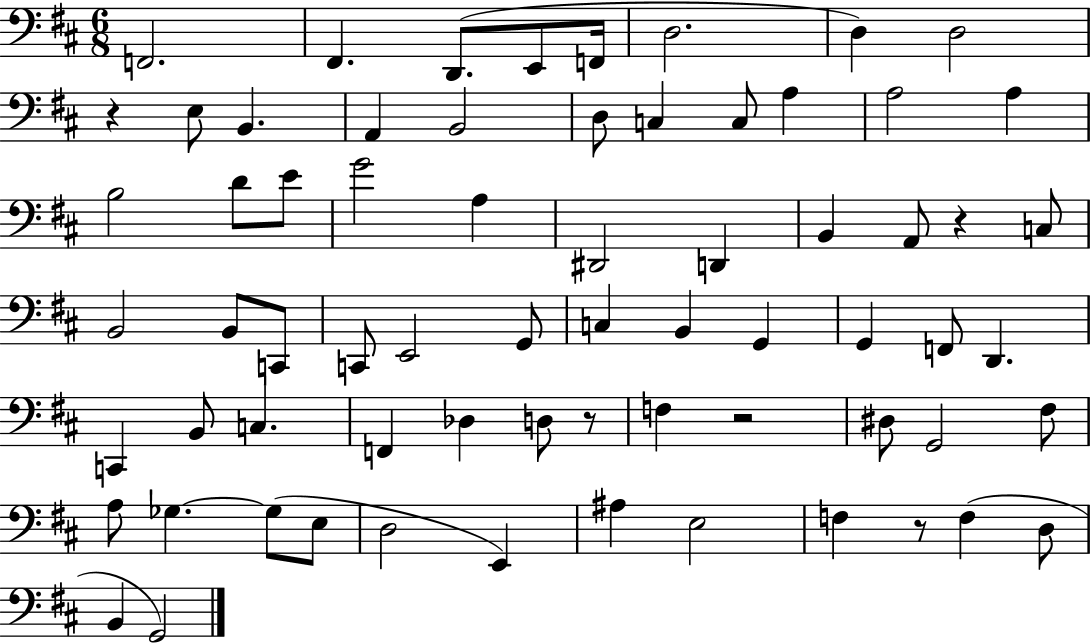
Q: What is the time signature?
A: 6/8